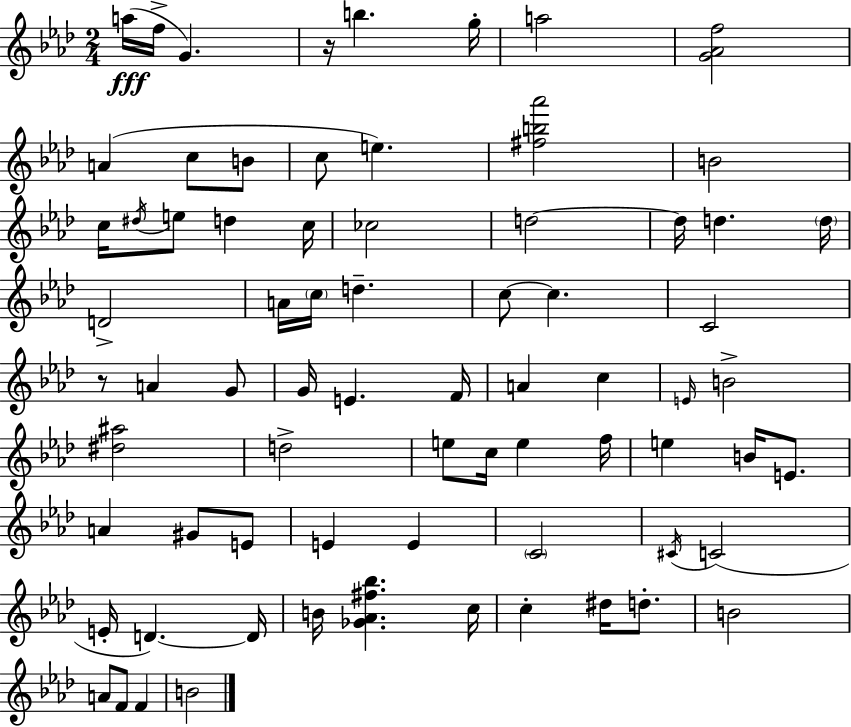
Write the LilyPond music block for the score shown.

{
  \clef treble
  \numericTimeSignature
  \time 2/4
  \key aes \major
  a''16(\fff f''16-> g'4.) | r16 b''4. g''16-. | a''2 | <g' aes' f''>2 | \break a'4( c''8 b'8 | c''8 e''4.) | <fis'' b'' aes'''>2 | b'2 | \break c''16 \acciaccatura { dis''16 } e''8 d''4 c''16 | ces''2 | d''2~ | d''16 d''4. \parenthesize d''16 | \break d'2-> | a'16 \parenthesize c''16 d''4.-- | c''8~ c''4. | c'2 | \break r8 a'4 g'8 | g'16 e'4. f'16 | a'4 c''4 | \grace { e'16 } b'2-> | \break <dis'' ais''>2 | d''2-> | e''8 c''16 e''4 f''16 | e''4 b'16 e'8. | \break a'4 gis'8 e'8 | e'4 e'4 | \parenthesize c'2 | \acciaccatura { cis'16 } c'2( | \break e'16-. d'4.~) d'16 | b'16 <ges' aes' fis'' bes''>4. c''16 | c''4-. dis''16 d''8.-. | b'2 | \break a'8 f'8 f'4 | b'2 | \bar "|."
}